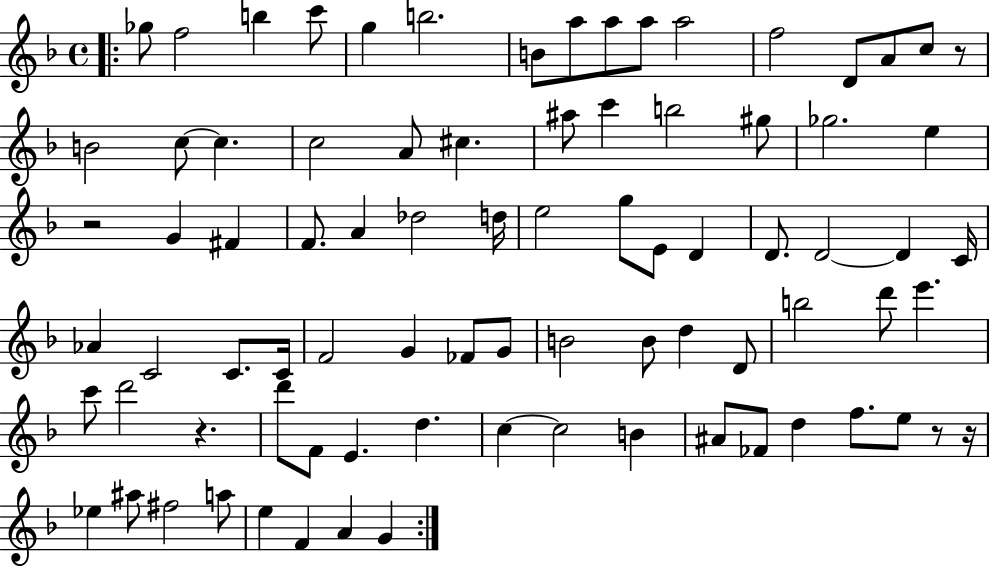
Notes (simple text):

Gb5/e F5/h B5/q C6/e G5/q B5/h. B4/e A5/e A5/e A5/e A5/h F5/h D4/e A4/e C5/e R/e B4/h C5/e C5/q. C5/h A4/e C#5/q. A#5/e C6/q B5/h G#5/e Gb5/h. E5/q R/h G4/q F#4/q F4/e. A4/q Db5/h D5/s E5/h G5/e E4/e D4/q D4/e. D4/h D4/q C4/s Ab4/q C4/h C4/e. C4/s F4/h G4/q Fb4/e G4/e B4/h B4/e D5/q D4/e B5/h D6/e E6/q. C6/e D6/h R/q. D6/e F4/e E4/q. D5/q. C5/q C5/h B4/q A#4/e Fb4/e D5/q F5/e. E5/e R/e R/s Eb5/q A#5/e F#5/h A5/e E5/q F4/q A4/q G4/q